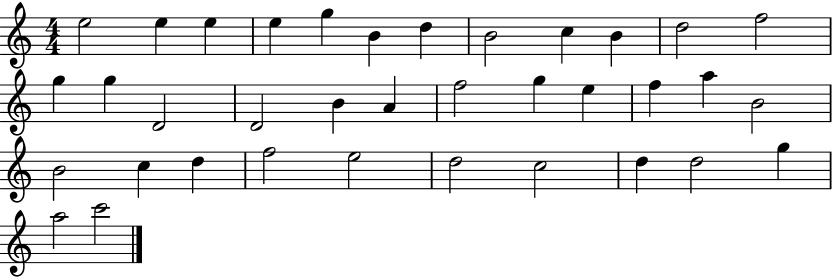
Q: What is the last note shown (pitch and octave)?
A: C6